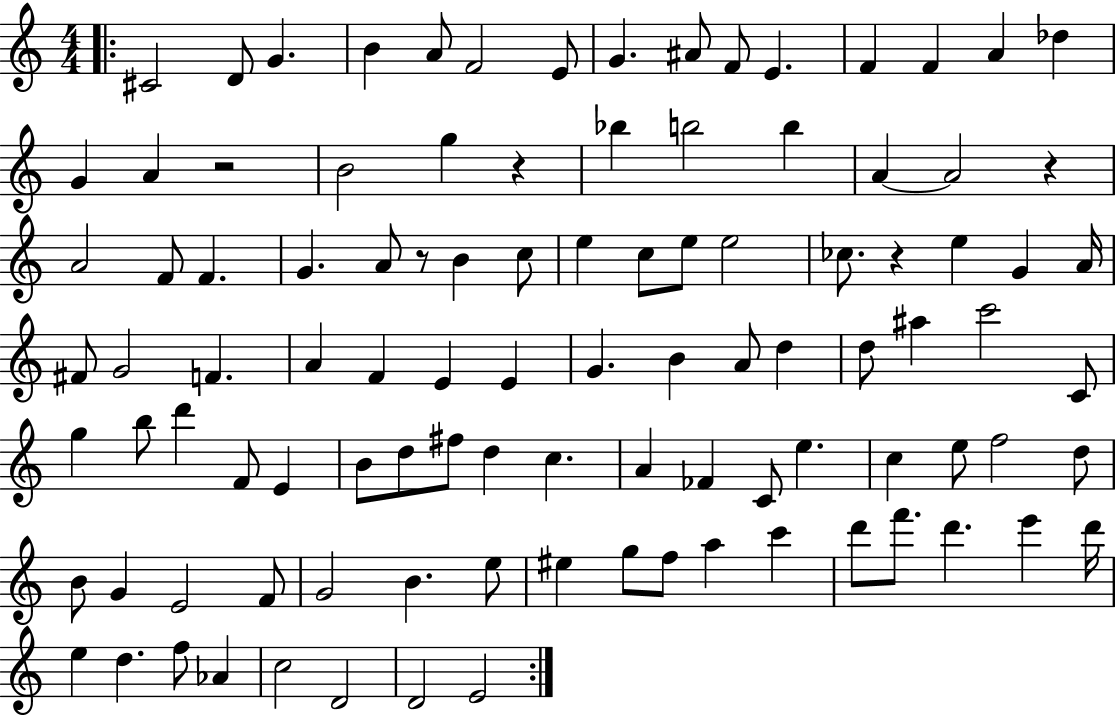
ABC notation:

X:1
T:
M:4/4
L:1/8
K:C
|: ^C4 D G3 | B2 A F4 E | G3 ^A F E3 | F2 F2 A2 _d2 |
G2 A2 z4 | B4 g2 z2 | _b2 =b4 =b2 | A2- A4 z2 |
A4 F F3 | G3 A z B2 c | e2 c e e4 | _c3/2 z2 e2 G2 A/2 |
^F G4 =F3 | A2 F2 E2 E2 | G3 B2 A d2 | d ^a2 c'4 C |
g2 b d'2 F E2 | B d ^f d2 c3 | A2 _F2 C e3 | c2 e f4 d |
B G2 E4 F | G4 B3 e | ^e2 g f a2 c'2 | d' f'3/2 d'3 e'2 d'/2 |
e2 d3 f _A2 | c4 D4 | D4 E4 :|